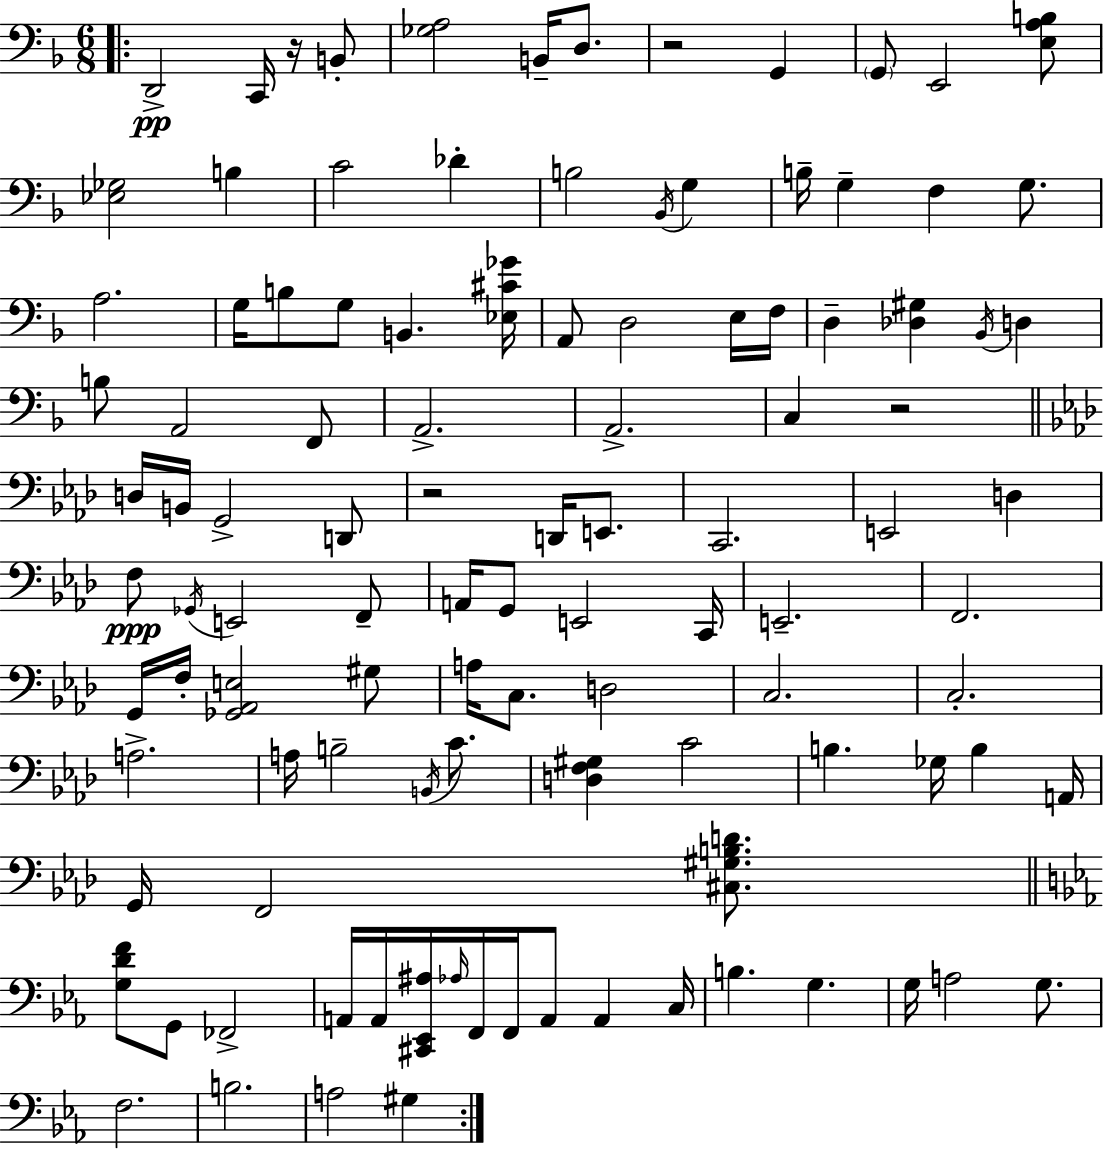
D2/h C2/s R/s B2/e [Gb3,A3]/h B2/s D3/e. R/h G2/q G2/e E2/h [E3,A3,B3]/e [Eb3,Gb3]/h B3/q C4/h Db4/q B3/h {Bb2/s} G3/q B3/s G3/q F3/q G3/e. A3/h. G3/s B3/e G3/e B2/q. [Eb3,C#4,Gb4]/s A2/e D3/h E3/s F3/s D3/q [Db3,G#3]/q {Bb2/s} D3/q B3/e A2/h F2/e A2/h. A2/h. C3/q R/h D3/s B2/s G2/h D2/e R/h D2/s E2/e. C2/h. E2/h D3/q F3/e {Gb2/s} E2/h F2/e A2/s G2/e E2/h C2/s E2/h. F2/h. G2/s F3/s [Gb2,Ab2,E3]/h G#3/e A3/s C3/e. D3/h C3/h. C3/h. A3/h. A3/s B3/h {B2/s} C4/e. [D3,F3,G#3]/q C4/h B3/q. Gb3/s B3/q A2/s G2/s F2/h [C#3,G#3,B3,D4]/e. [G3,D4,F4]/e G2/e Fb2/h A2/s A2/s [C#2,Eb2,A#3]/s {Ab3/s} F2/s F2/s A2/e A2/q C3/s B3/q. G3/q. G3/s A3/h G3/e. F3/h. B3/h. A3/h G#3/q